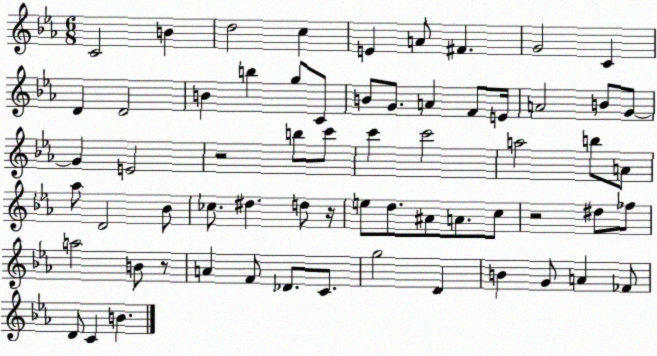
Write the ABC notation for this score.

X:1
T:
M:6/8
L:1/8
K:Eb
C4 =B2 | d4 c2 | =E2 =A ^F3 | G4 C2 |
D2 D4 | =B2 =b2 g C | =B G3/2 =A2 F =E/2 | =A4 =B G- |
G2 =E4 | z4 =b c' | c'2 c'4 | =a4 =b =A |
a D4 B | _c3/2 ^d3 =d z/2 | =e d3/2 ^A =A3/2 c | z4 ^d _f |
=a4 =B z | =A2 F _D3/2 C3/2 | g4 D2 | =B2 G =A2 _F |
D C2 =B3 |]